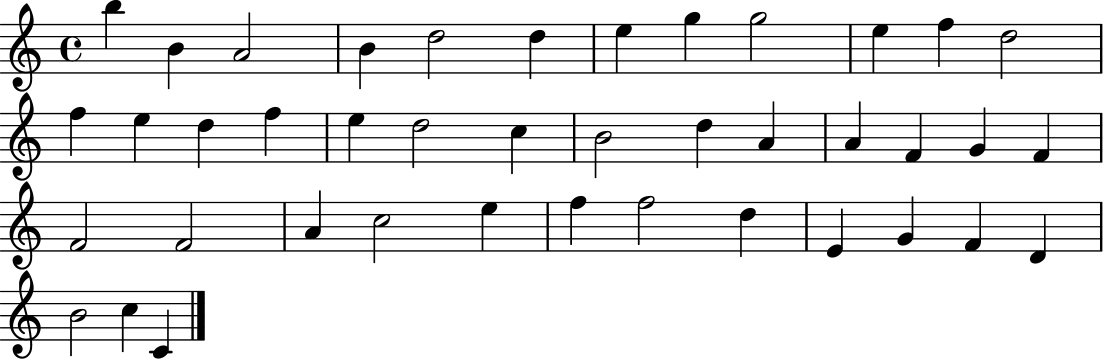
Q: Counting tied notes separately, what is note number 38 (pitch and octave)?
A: D4